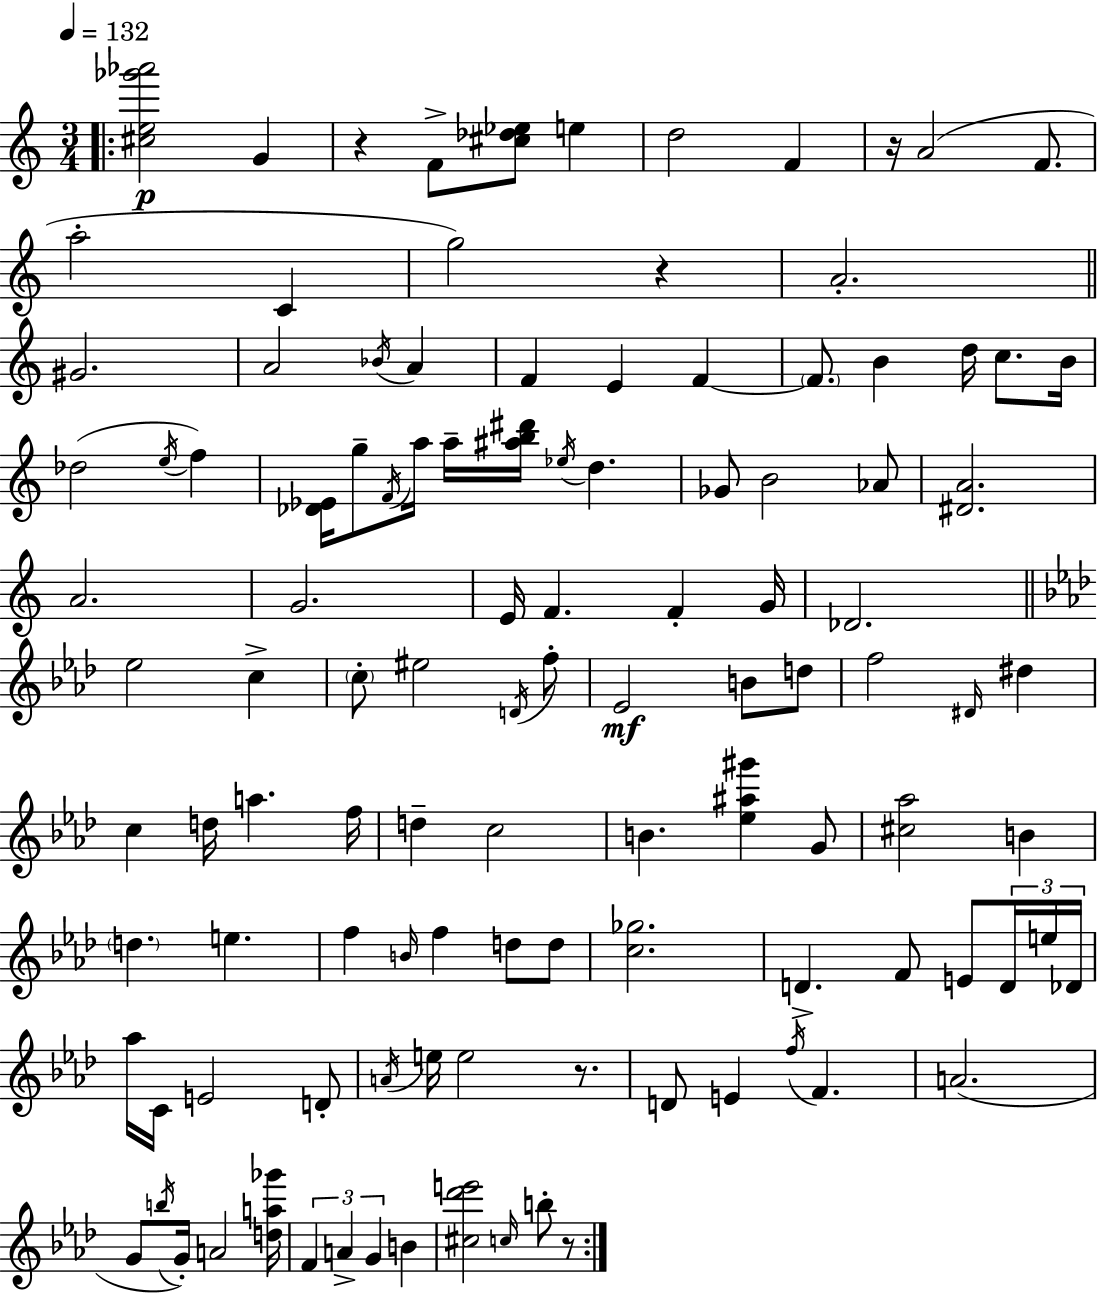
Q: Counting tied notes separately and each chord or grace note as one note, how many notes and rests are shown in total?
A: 113